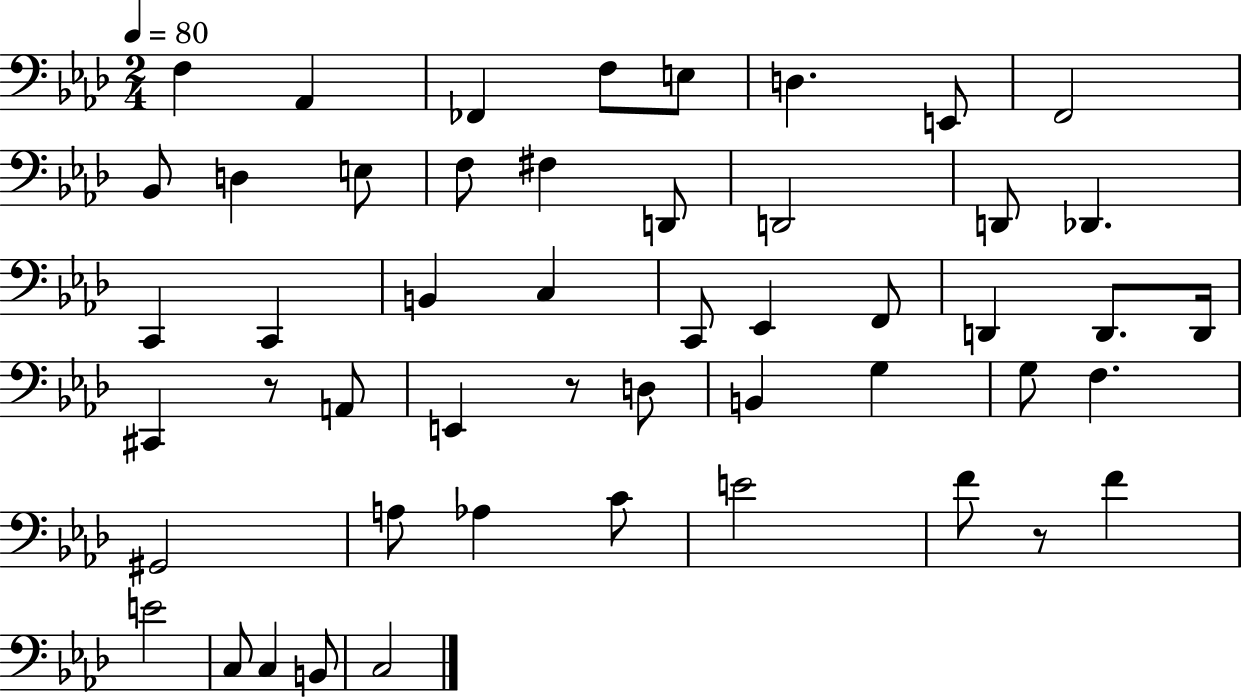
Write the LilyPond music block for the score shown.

{
  \clef bass
  \numericTimeSignature
  \time 2/4
  \key aes \major
  \tempo 4 = 80
  f4 aes,4 | fes,4 f8 e8 | d4. e,8 | f,2 | \break bes,8 d4 e8 | f8 fis4 d,8 | d,2 | d,8 des,4. | \break c,4 c,4 | b,4 c4 | c,8 ees,4 f,8 | d,4 d,8. d,16 | \break cis,4 r8 a,8 | e,4 r8 d8 | b,4 g4 | g8 f4. | \break gis,2 | a8 aes4 c'8 | e'2 | f'8 r8 f'4 | \break e'2 | c8 c4 b,8 | c2 | \bar "|."
}